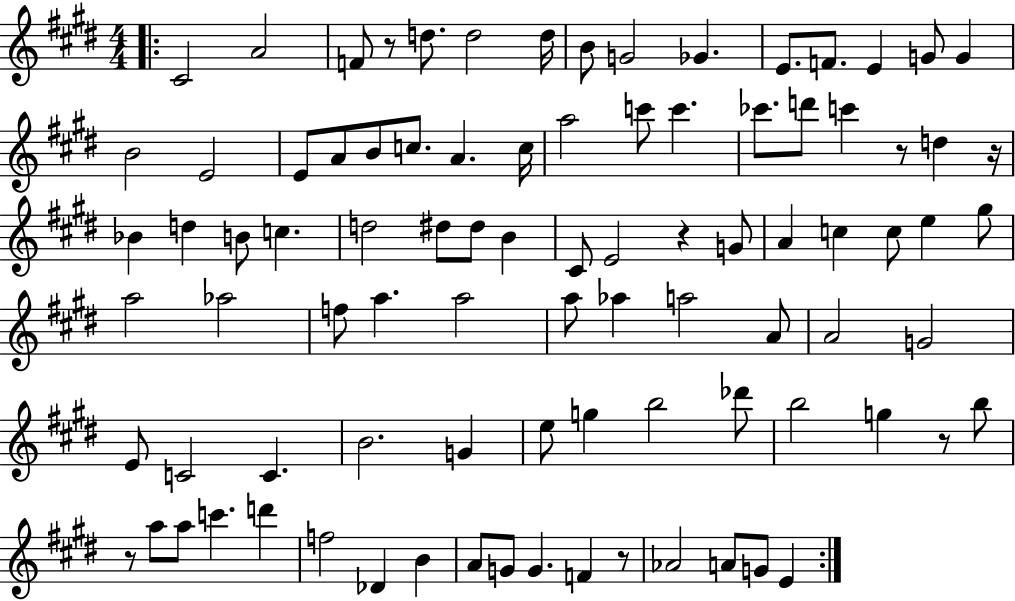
C#4/h A4/h F4/e R/e D5/e. D5/h D5/s B4/e G4/h Gb4/q. E4/e. F4/e. E4/q G4/e G4/q B4/h E4/h E4/e A4/e B4/e C5/e. A4/q. C5/s A5/h C6/e C6/q. Cb6/e. D6/e C6/q R/e D5/q R/s Bb4/q D5/q B4/e C5/q. D5/h D#5/e D#5/e B4/q C#4/e E4/h R/q G4/e A4/q C5/q C5/e E5/q G#5/e A5/h Ab5/h F5/e A5/q. A5/h A5/e Ab5/q A5/h A4/e A4/h G4/h E4/e C4/h C4/q. B4/h. G4/q E5/e G5/q B5/h Db6/e B5/h G5/q R/e B5/e R/e A5/e A5/e C6/q. D6/q F5/h Db4/q B4/q A4/e G4/e G4/q. F4/q R/e Ab4/h A4/e G4/e E4/q